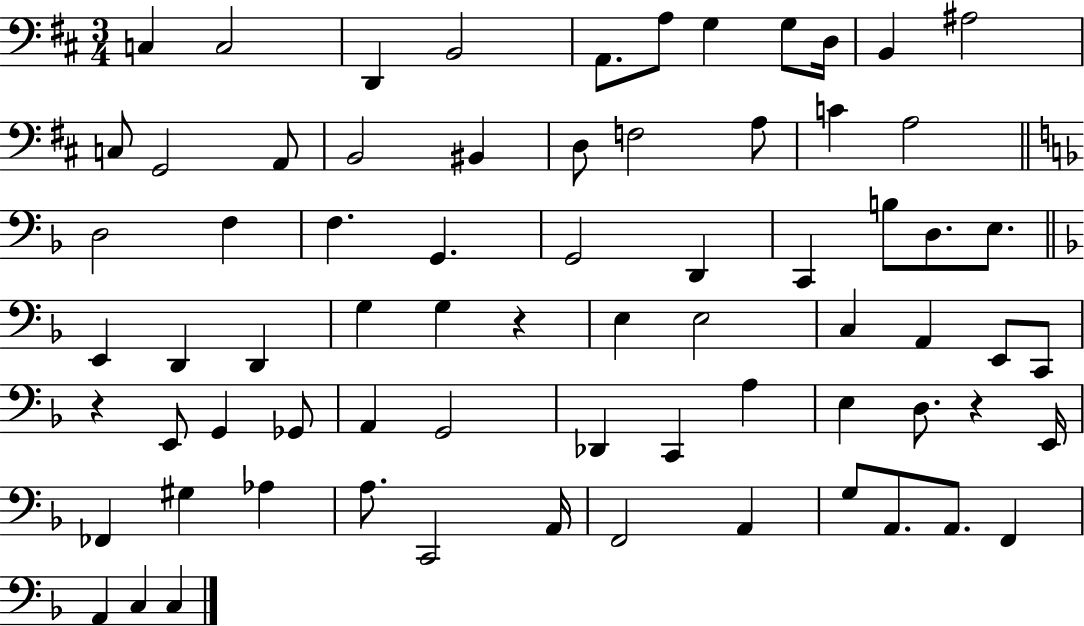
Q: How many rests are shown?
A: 3